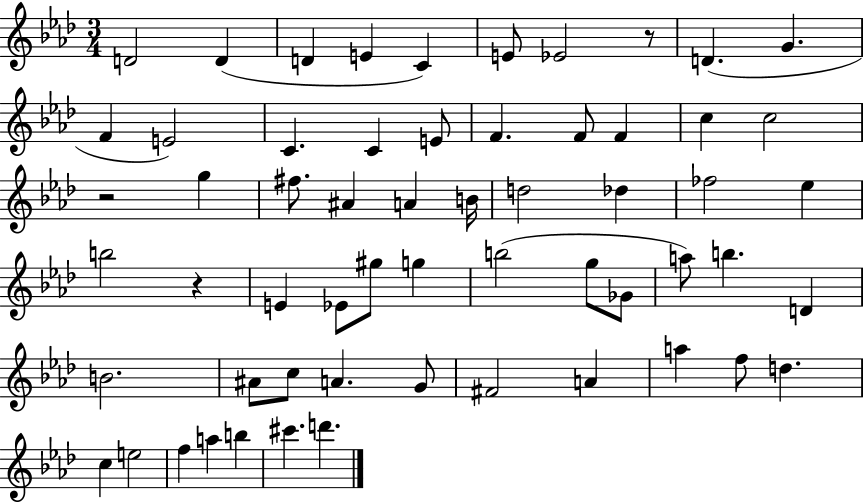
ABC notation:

X:1
T:
M:3/4
L:1/8
K:Ab
=D4 (=D2 | =D2 =E2 C2) | =E _E4 z | (=D3 G3 |
F2 =E4) | C3 C2 =E | F3 F F2 | c2 c4 |
z4 g2 | ^f3/2 ^A2 =A2 =B/2 | =d4 _d2 | _f4 e2 |
=b4 z2 | =E2 _E ^g =g2 | (=b4 g _G | =a) =b3 =D2 |
=B6 | ^A c =A3 G | ^F4 =A2 | =a2 f =d3 |
c2 =e4 | f2 =a2 =b2 | ^c'3 =d'3 |]